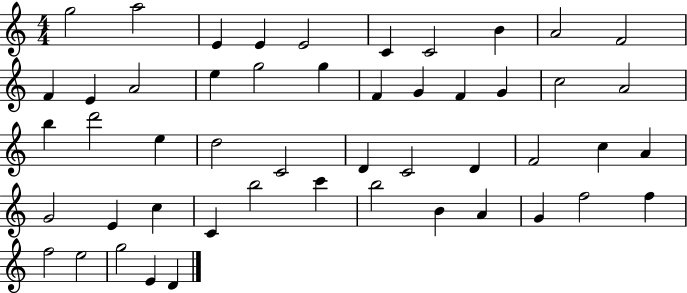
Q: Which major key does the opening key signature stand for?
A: C major